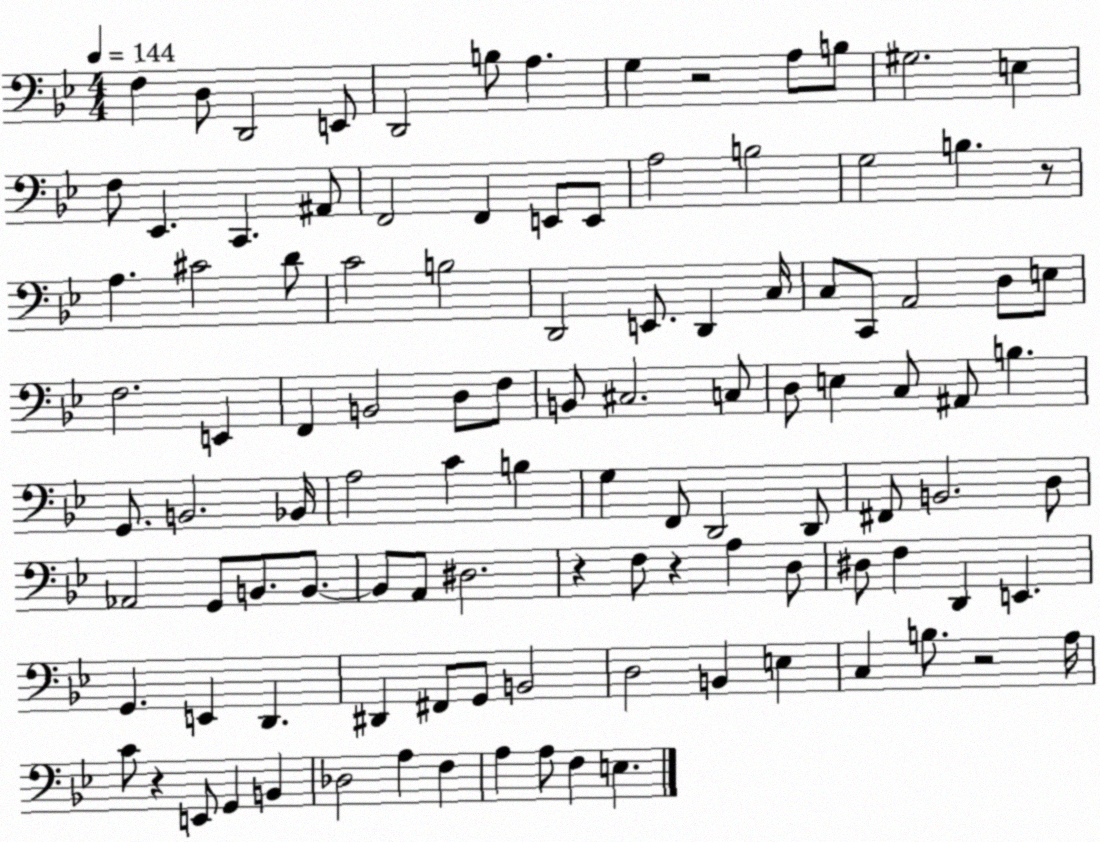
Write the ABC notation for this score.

X:1
T:
M:4/4
L:1/8
Q:1/4=144
K:Bb clef=bass
F,2 D, D,,4 =E,, | D,,4 =B, A,3 | G,2 z4 A, =B, | ^G,6 =E,2 |
F, E,,3 C,,3 ^A,, | F,,4 F,,2 =E,, =E,, | A,4 =B,4 | G,4 =B,3 z |
A,3 ^C4 D | C4 =B,4 | D,,4 =E,,3/2 D,,2 C,/2 | C, C,, A,,4 D, =E, |
F,6 =E,,2 | F,,2 =B,,4 D, F, | =B,, ^C,6 =C, | D, =E,2 C, ^A,, =B,3 |
G,,3/2 =B,,6 _B,,/2 | A,4 C2 =B,2 | G,2 F,, D,,4 D,, | ^F,, =B,,6 D, |
_A,,4 G,, =B,,3/2 =B,,3/2- | =B,, A,, ^D,6 | z2 F, z2 A,2 D, | ^D, F,2 =D,,2 =E,,3 |
G,,3 =E,,2 D,,3 | ^D,,2 ^F,, G,, =B,,4 | D,4 =B,,2 =E,2 | C,2 =B,3/2 z4 A,/2 |
C z2 =E,, G,,2 =B,,2 | _D,4 A,2 F,2 | A,2 A, F,2 =E,3 |]